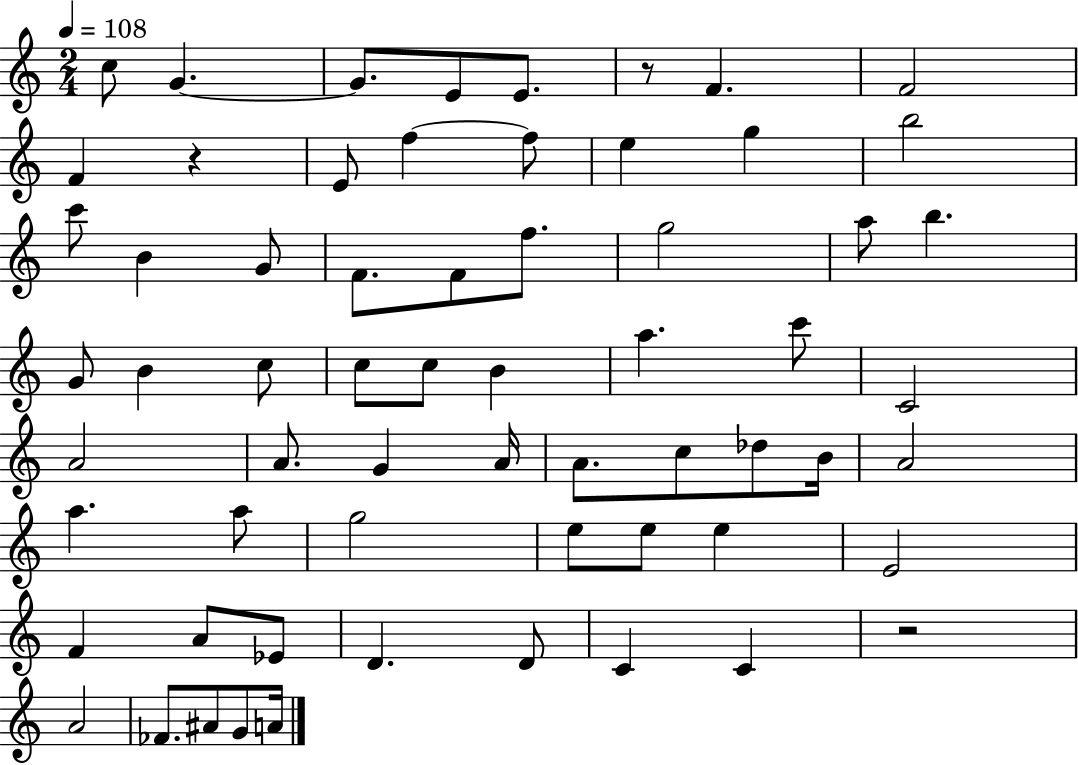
X:1
T:
M:2/4
L:1/8
Q:1/4=108
K:C
c G3- | G3/2 E E3/2 | z F3 | F4 |
F2 z2 | E f2- f | e2 g2 | b4 |
c' B2 G | F3/2 F f3/2 | g4 | a b3 |
G B2 c | c c B2 | a3 c' | C4 |
A4 | A3/2 G2 A/2 | A3/2 c _d B/2 | A4 |
a3 a | g4 | e e e2 | E4 |
F2 A _E | D3 D | C2 C2 | z4 |
A4 | _F3/2 ^A G =A/2 |]